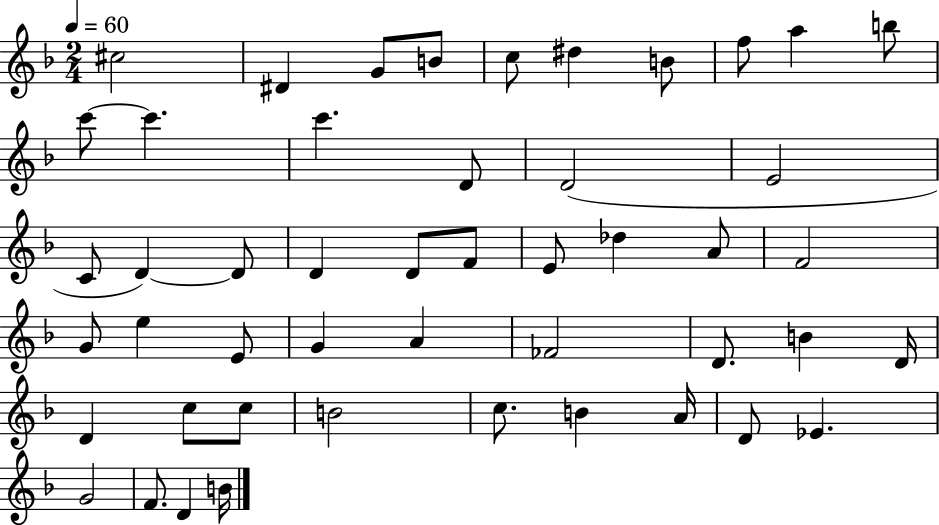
C#5/h D#4/q G4/e B4/e C5/e D#5/q B4/e F5/e A5/q B5/e C6/e C6/q. C6/q. D4/e D4/h E4/h C4/e D4/q D4/e D4/q D4/e F4/e E4/e Db5/q A4/e F4/h G4/e E5/q E4/e G4/q A4/q Fb4/h D4/e. B4/q D4/s D4/q C5/e C5/e B4/h C5/e. B4/q A4/s D4/e Eb4/q. G4/h F4/e. D4/q B4/s